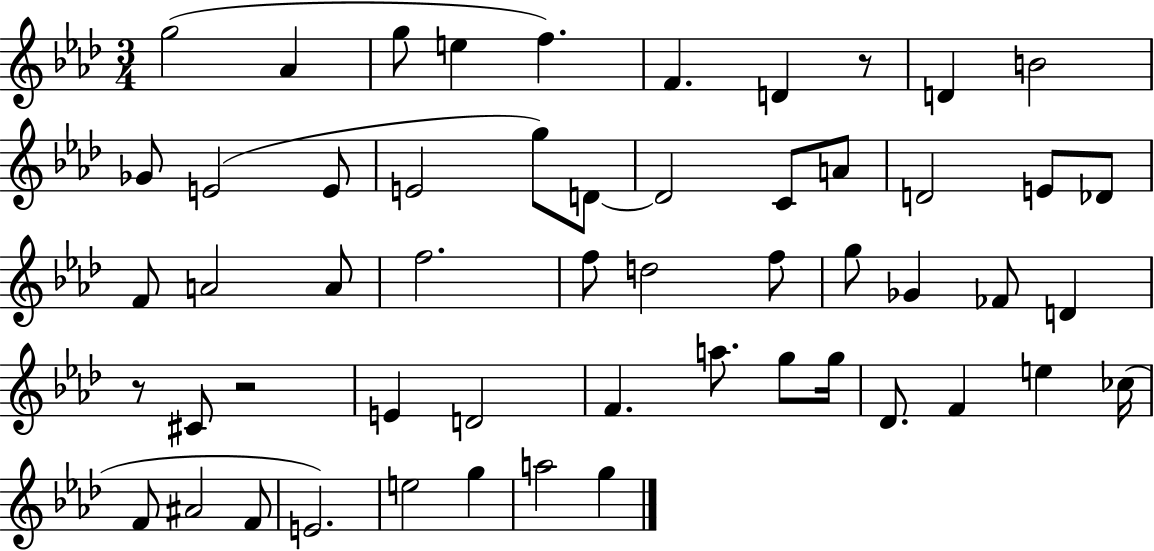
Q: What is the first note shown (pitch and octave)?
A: G5